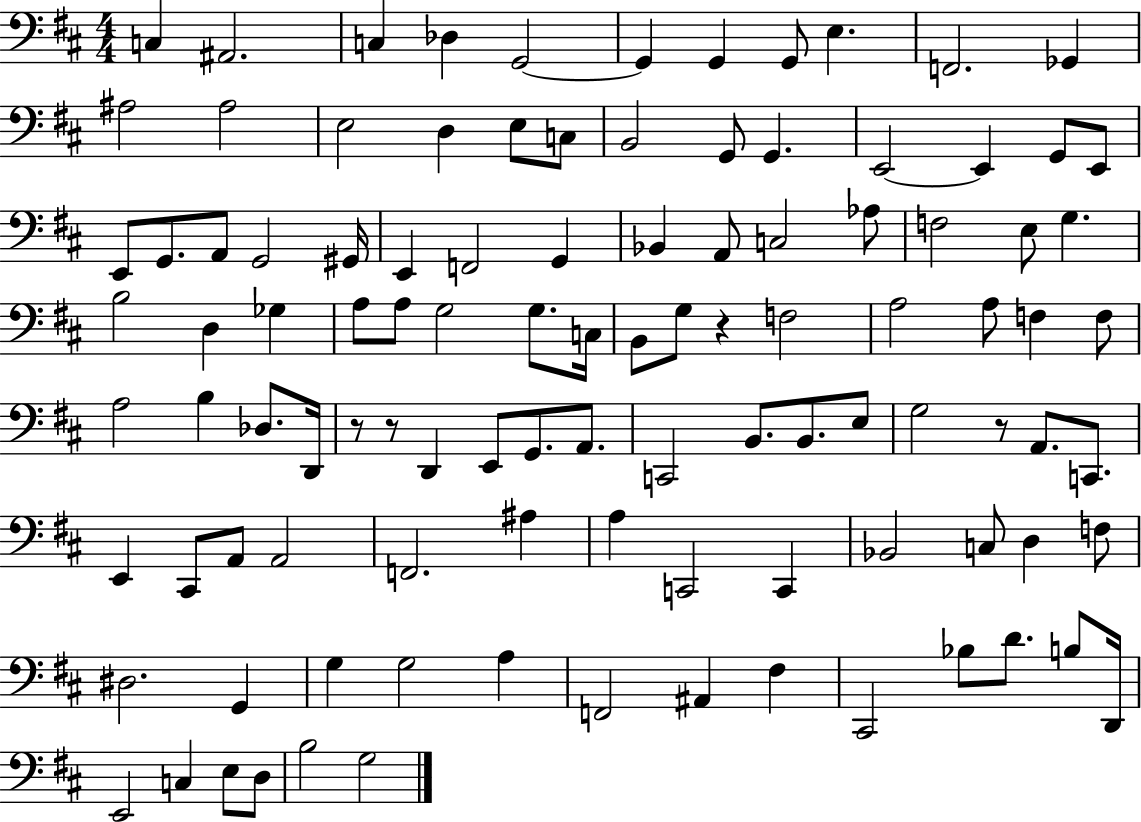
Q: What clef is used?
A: bass